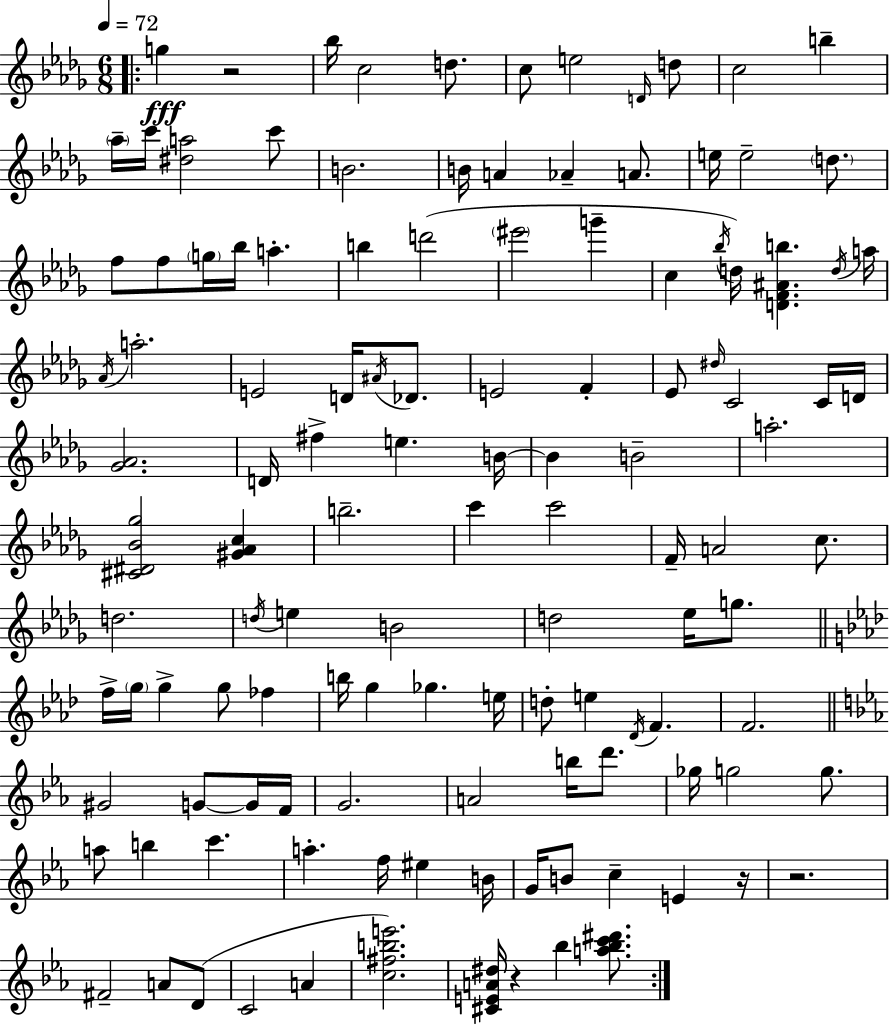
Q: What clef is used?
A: treble